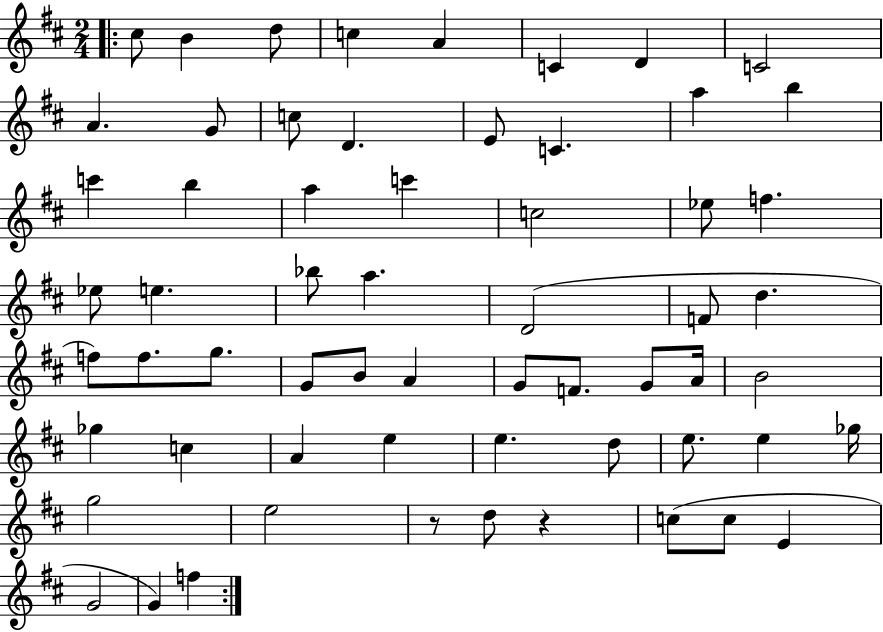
C#5/e B4/q D5/e C5/q A4/q C4/q D4/q C4/h A4/q. G4/e C5/e D4/q. E4/e C4/q. A5/q B5/q C6/q B5/q A5/q C6/q C5/h Eb5/e F5/q. Eb5/e E5/q. Bb5/e A5/q. D4/h F4/e D5/q. F5/e F5/e. G5/e. G4/e B4/e A4/q G4/e F4/e. G4/e A4/s B4/h Gb5/q C5/q A4/q E5/q E5/q. D5/e E5/e. E5/q Gb5/s G5/h E5/h R/e D5/e R/q C5/e C5/e E4/q G4/h G4/q F5/q